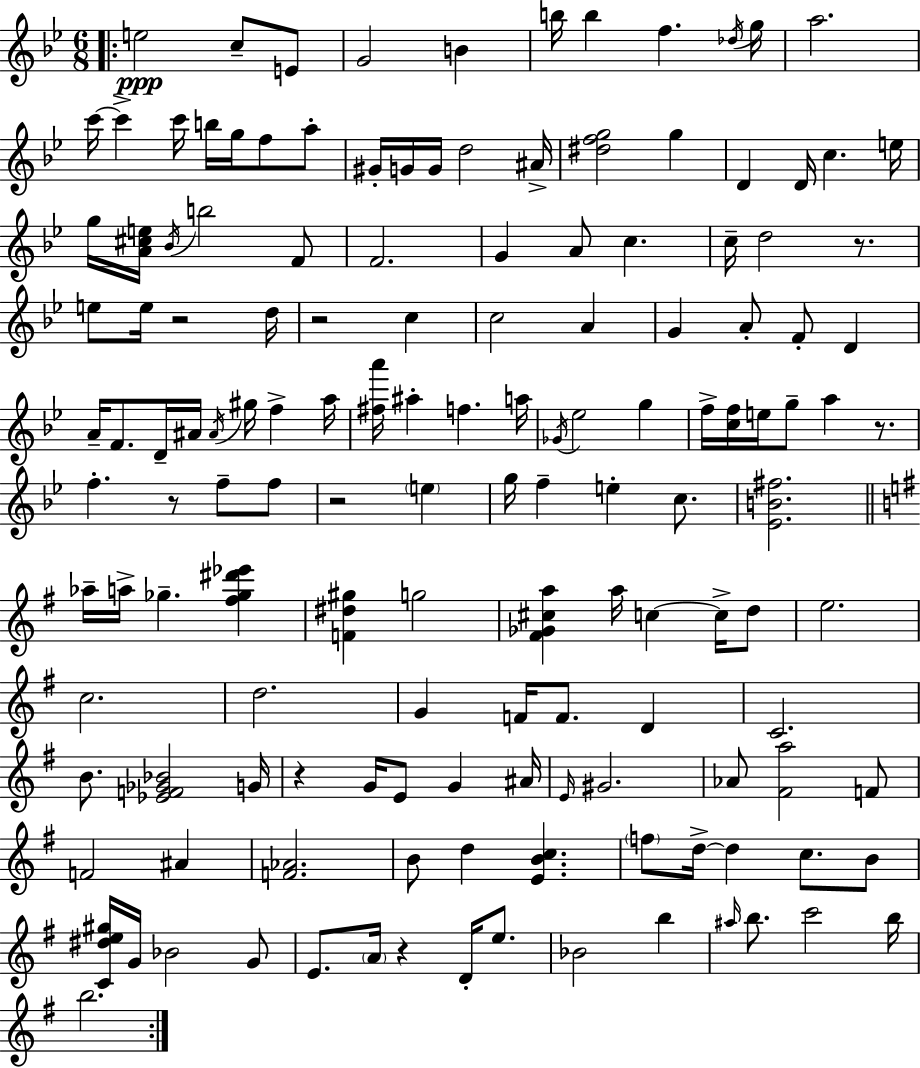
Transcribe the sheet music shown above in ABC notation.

X:1
T:
M:6/8
L:1/8
K:Gm
|: !ppp!=e4 !tenuto!c =E | G4 =B2 | =b/2 =b2 f3 {/_d/2} g/2 | a6 |
c'/2- !accent!c'2 c'/2 =b/2 g/2 f .a | .^G/2 =G/2 =G/2 d4 !accent!^A/2 | [^dfg]4 g2 | D2 D/2 c3 =e/2 |
g/2 [A^c=e]/2 {/B/2} =b4 F | F6 | G2 A c3 | !tenuto!c/2 d4 z3/2 |
=e =e/2 z4 d/2 | z4 c2 | c4 A2 | G2 .A .F D2 |
!tenuto!A/2 F3/2 !tenuto!D/2 ^A/2 {/^A/2} ^g/2 !accent!f2 =a/2 | [^fa']/2 .^a2 =f3 =a/2 | {/_G/2} e4 =g2 | !accent!f/2 [cf]/2 =e/2 !tenuto!g a2 z3/2 |
.f3 z !tenuto!f f | z4 =e2 | g/2 !tenuto!f2 .=e2 c3/2 | [E=B^f]6 ||
K:Em
!tenuto!_a/2 !accent!=a/2 !tenuto!_g3 [f_g^d'_e']2 | [=F^d^g]2 =g4 | [F_G^ca]2 a/2 =c2- !accent!=c/2 d | e6 |
c6 | d6 | G2 =F/2 =F3/2 D2 | C6 |
B3/2 [_E=F_G_B]4 =G/2 | z2 G/2 E G2 ^A/2 | {E/2} ^G6 | _A [F=a]4 =F |
=F4 ^A2 | [=F_A]6 | B d2 [EBc]3 | =f !accent!d/2- d2 c3/2 B |
[C^de^g]/2 =G/2 _B4 =G | E3/2 A/2 z2 .D/2 e3/2 | _B4 =b2 | {^a/2} b3/2 c'4 b/2 |
b6 :|